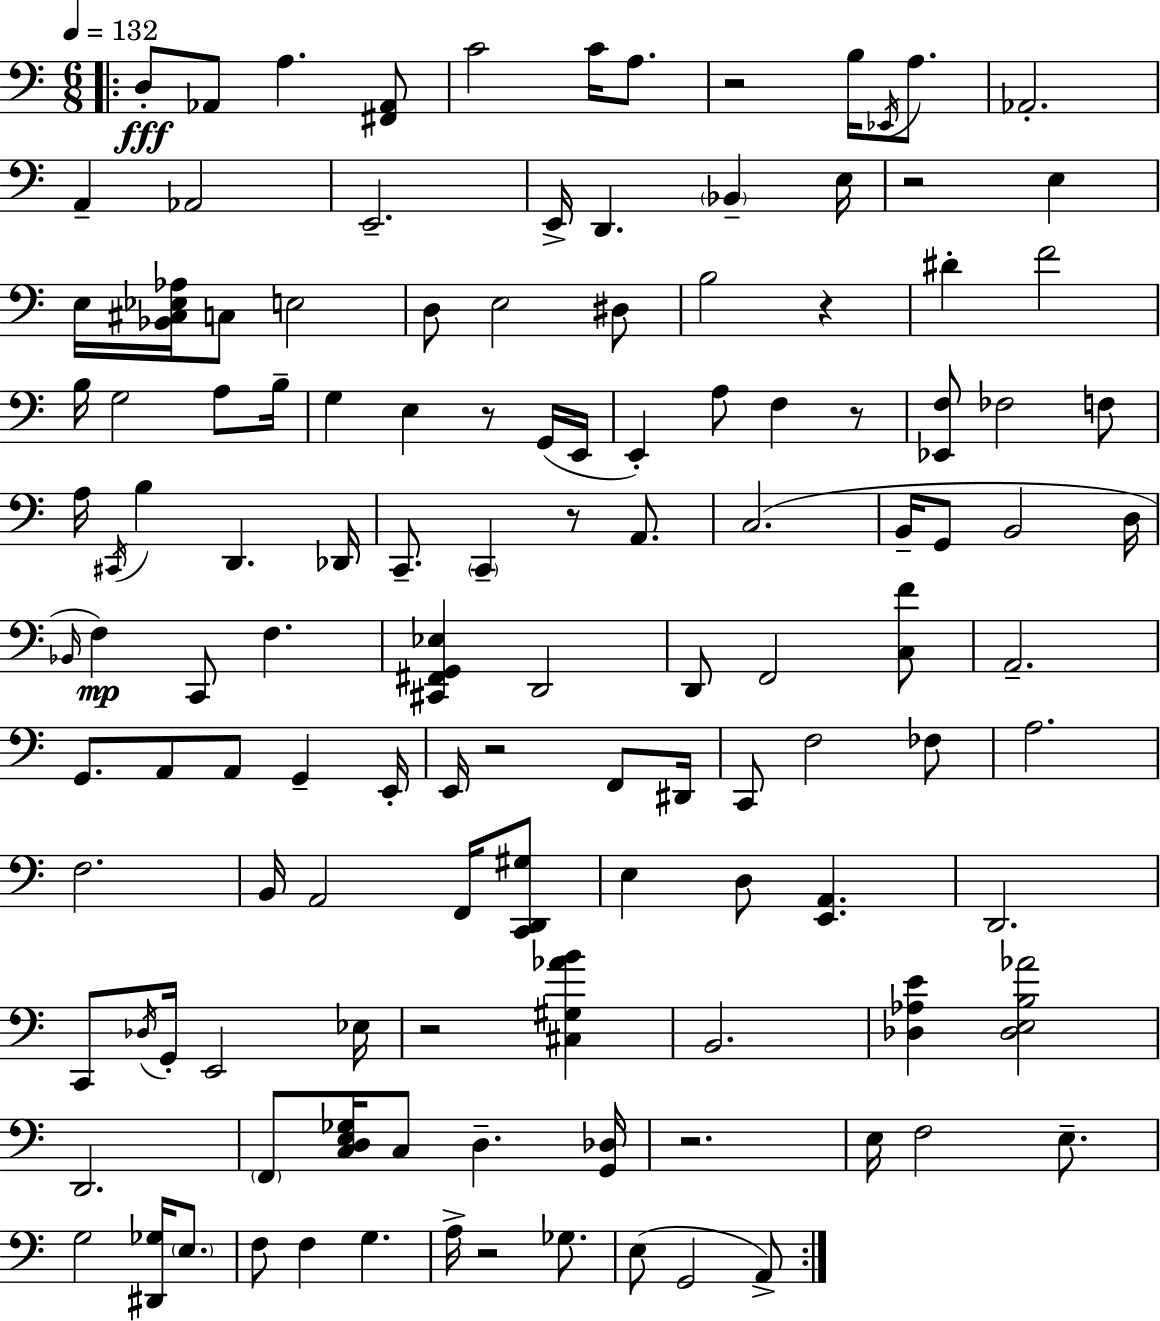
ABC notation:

X:1
T:
M:6/8
L:1/8
Q:1/4=132
K:Am clef=bass
|: !fff!.D, _A,, =A,3 [^F,,_A,,] | C4 C/2 A,3/2 | z4 B,/2 {/_E,,/2} A,3/2 | ._A,,6 |
!tenuto!A,,2 _A,,4 | !tenuto!E,,6 | !accent!E,,/2 D,,3 !tenuto!_B,,2 E,/2 | z4 E,2 |
E,/2 [_B,,^C,_E,_A,]/2 =C, =E,4 | D, E,4 ^D, | B,4 z2 | .^D2 F4 |
B,/2 G,4 A, !tenuto!B,/2 | G,2 E,2 z (G,,/2 E,,/2 | .E,,2) A, F,2 z | [_E,,F,] _F,4 =F, |
A,/2 {/^C,,/2} B,2 D,,3 _D,,/2 | !tenuto!C,,3/2 !tenuto!C,,2 z A,,3/2 | (C,6 | !tenuto!B,,/2 G,, B,,4 D,/2 |
{_B,,/2} !mp!F,2) C,, F,3 | [^C,,^F,,G,,_E,]2 D,,4 | D,, F,,4 [C,F] | !tenuto!A,,6 |
G,,3/2 A,, A,, !tenuto!G,,2 .E,,/2 | E,,/2 z4 F,, ^D,,/2 | C,, F,4 _F, | A,6 |
F,6 | B,,/2 A,,4 F,,/2 [C,,D,,^G,] | E,2 D, [E,,A,,]3 | D,,6 |
C,, {/_D,/2} .G,,/2 E,,4 _E,/2 | z4 [^C,^G,_AB]2 | B,,6 | [_D,_A,E]2 [_D,E,B,_A]4 |
D,,6 | F,, [C,D,E,_G,]/2 C, !tenuto!D,3 [=G,,_D,]/2 | z6 | E,/2 F,4 !tenuto!E,3/2 |
G,4 [^D,,_G,]/2 E,3/2 | F, F,2 G,3 | !accent!A,/2 z4 _G,3/2 | (E, G,,4 !accent!A,,) :|